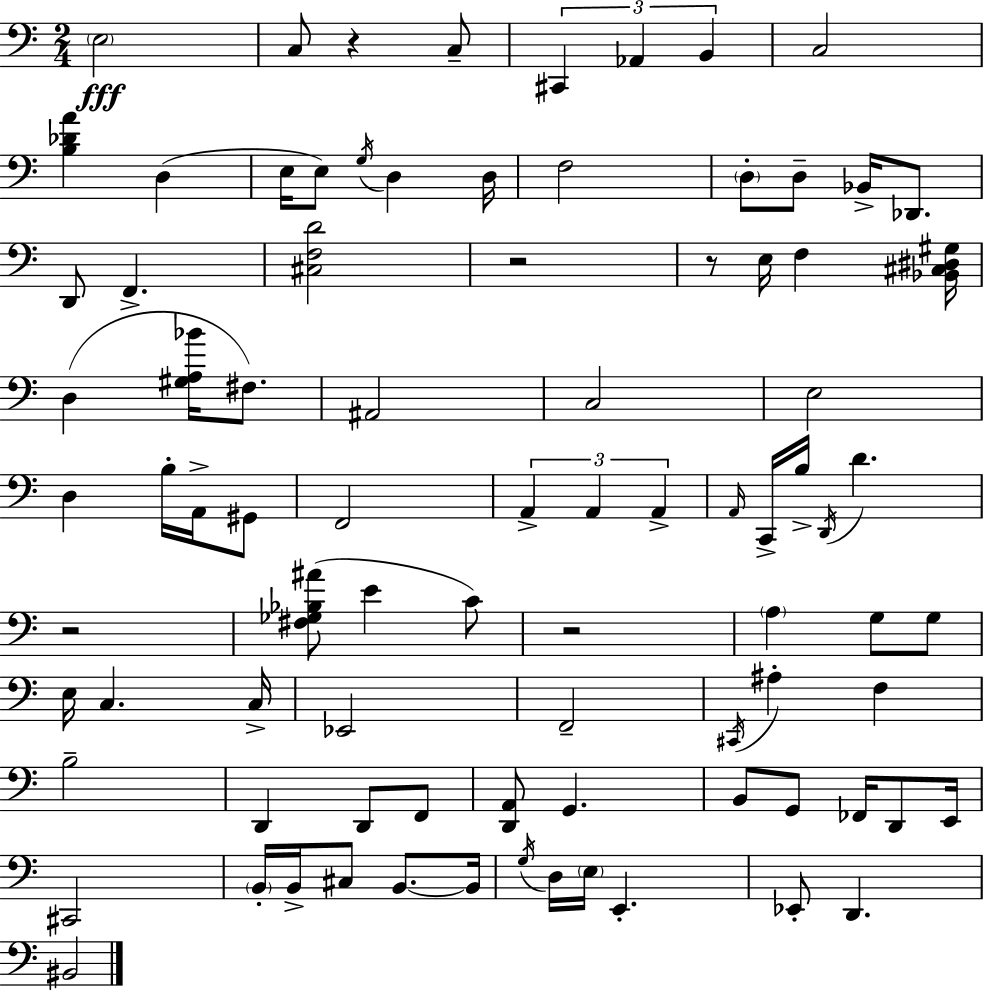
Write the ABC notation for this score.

X:1
T:
M:2/4
L:1/8
K:Am clef=bass
!fff!E,4 | C, z2 !tenuto!C, | (3^C,,2 _A,,2 B,,2 | C,4 |
[B,_DA]2 (=D,2 | E,/2 E,) {/G,/2} D,2 D,/2 | F,4 | .D, !tenuto!D, !accent!_B,,/2 _D,,3/2 |
D,, !accent!F,,3 | [^C,F,D]4 | z4 | z E,/2 F,2 [_B,,^C,^D,^G,]/2 |
(D,2 [^G,A,_B]/2 ^F,3/2) | ^A,,4 | C,4 | E,4 |
D,2 .B,/2 !accent!A,,/2 ^G,, | F,,4 | (3!accent!A,,2 A,,2 !accent!A,,2 | {A,,/2} !accent!C,,/2 !accent!B,/2 {/D,,/2} D3 |
z4 | ([^F,_G,_B,^A] E2 C) | z4 | A,2 G, G, |
E,/2 C,3 !accent!C,/2 | _E,,4 | !tenuto!F,,4 | {/^C,,/2} .^A,2 F,2 |
!tenuto!B,4 | D,,2 D,, F,, | [D,,A,,] G,,3 | B,, G,, _F,,/2 D,, E,,/2 |
^C,,4 | .B,,/2 !accent!B,,/2 ^C, B,,3/2- B,,/2 | {/G,/2} D,/2 E,/2 .E,,3 | ._E,, D,,3 |
^B,,4 |]